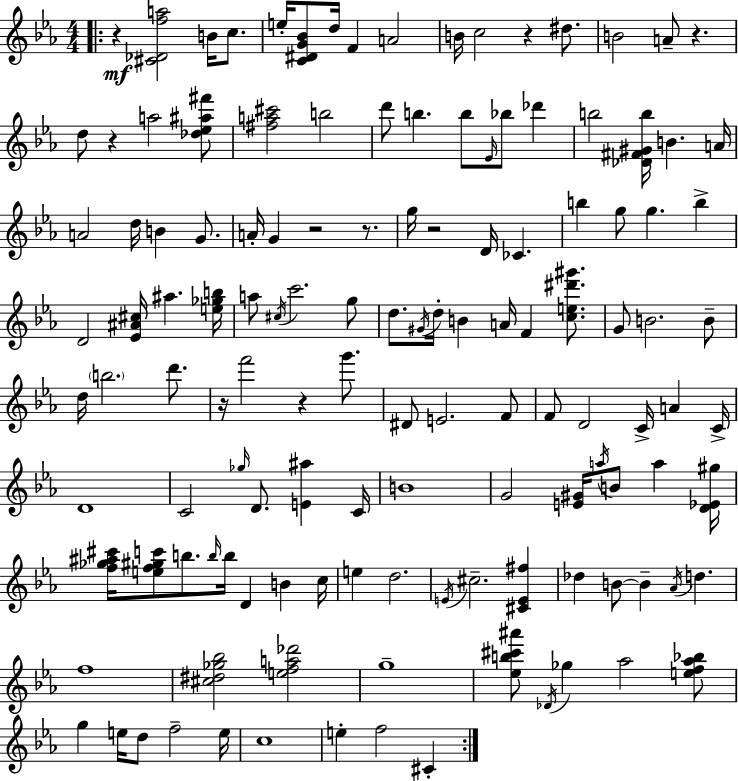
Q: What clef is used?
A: treble